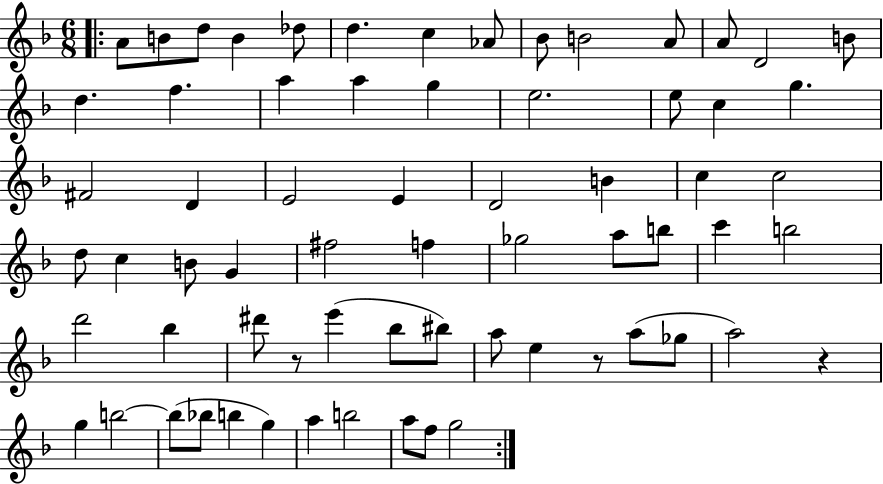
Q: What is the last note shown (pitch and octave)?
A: G5